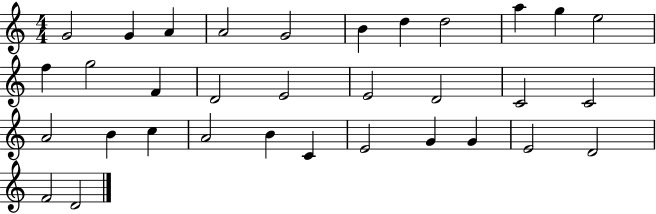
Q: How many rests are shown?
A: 0